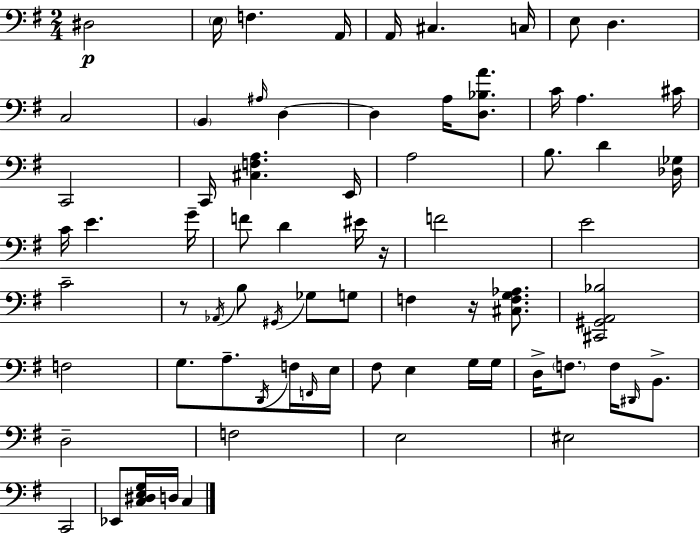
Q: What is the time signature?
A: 2/4